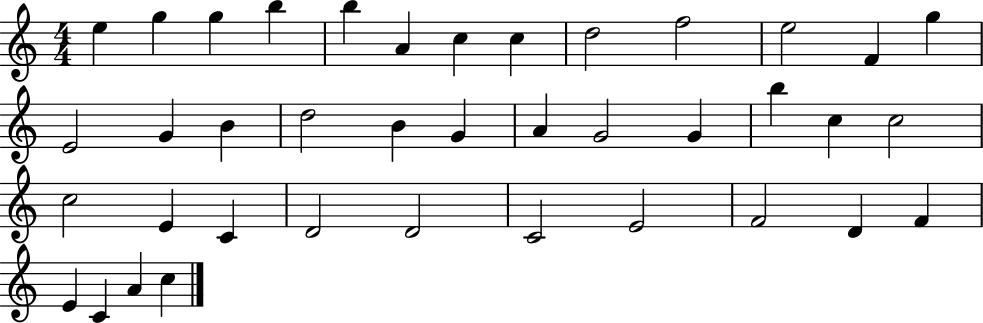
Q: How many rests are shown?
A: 0